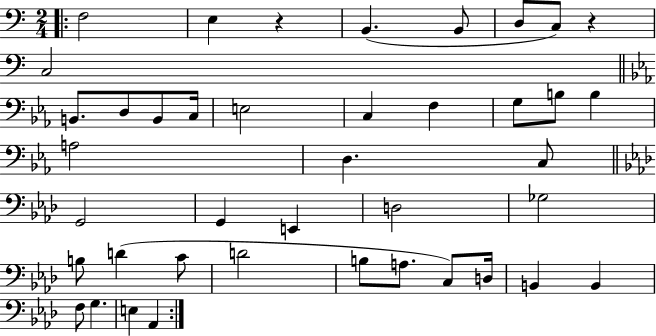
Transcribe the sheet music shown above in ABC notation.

X:1
T:
M:2/4
L:1/8
K:C clef=bass
|: F,4 | E,2 z2 | (B,,3 B,, | D, C,) z2 |
C,4 ||
K:Eb clef=bass
=B,,3/2 D, =B,, C,/2 | =E,4 | C,2 F,2 | G, =B, =B,2 |
=A,4 | D,3 C, ||
K:Ab clef=bass
G,,4 | G,,2 =E,,2 | =D,4 | _G,4 |
=B, (=D2 C | =D4 | =B, =A,3/2 C,) =D,/2 | =B,,2 =B,,2 |
F, G,3 | =E,2 A,,2 :|